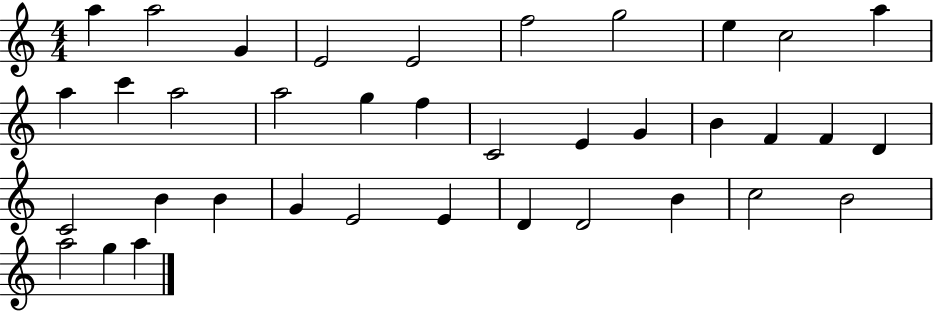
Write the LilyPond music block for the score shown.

{
  \clef treble
  \numericTimeSignature
  \time 4/4
  \key c \major
  a''4 a''2 g'4 | e'2 e'2 | f''2 g''2 | e''4 c''2 a''4 | \break a''4 c'''4 a''2 | a''2 g''4 f''4 | c'2 e'4 g'4 | b'4 f'4 f'4 d'4 | \break c'2 b'4 b'4 | g'4 e'2 e'4 | d'4 d'2 b'4 | c''2 b'2 | \break a''2 g''4 a''4 | \bar "|."
}